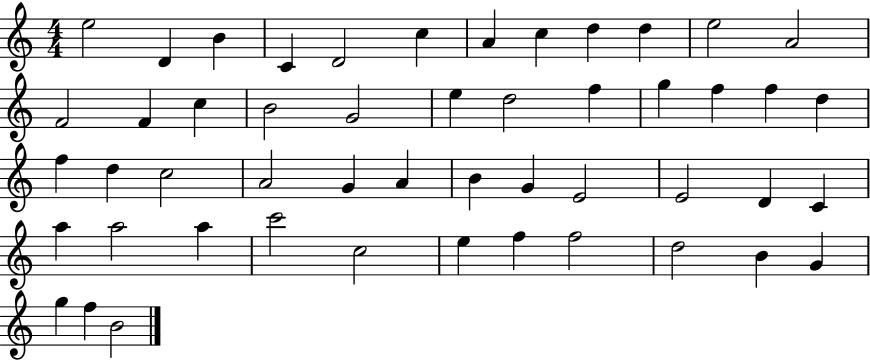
{
  \clef treble
  \numericTimeSignature
  \time 4/4
  \key c \major
  e''2 d'4 b'4 | c'4 d'2 c''4 | a'4 c''4 d''4 d''4 | e''2 a'2 | \break f'2 f'4 c''4 | b'2 g'2 | e''4 d''2 f''4 | g''4 f''4 f''4 d''4 | \break f''4 d''4 c''2 | a'2 g'4 a'4 | b'4 g'4 e'2 | e'2 d'4 c'4 | \break a''4 a''2 a''4 | c'''2 c''2 | e''4 f''4 f''2 | d''2 b'4 g'4 | \break g''4 f''4 b'2 | \bar "|."
}